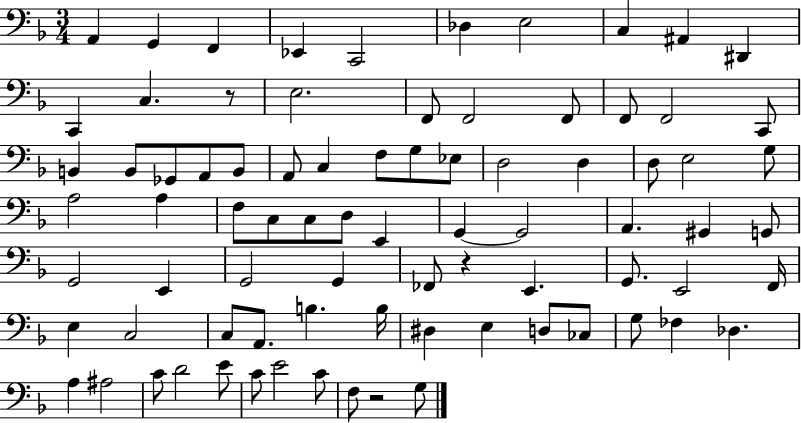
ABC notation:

X:1
T:
M:3/4
L:1/8
K:F clef=bass
A,,2 G,,2 F,,2 | _E,,2 C,,4 | _D,2 E,4 | C,2 ^A,,2 ^D,,2 |
C,,2 C,3 z | E,6 | F,, F,,4 F,, | F,, F,,4 C,, |
=B,,2 =B,, _G,, A,, =B,, | A,, C,2 F, G, _E, | D,4 D,2 | D, E,4 G, |
A,4 A,2 | F, C, C, D, E,,2 | G,,2- G,,4 | A,,3 ^G,,2 =G,, |
G,,4 E,,2 | G,,4 G,,2 | _F,, z2 E,,3 | G,,3/2 E,,4 F,,/2 |
E,2 C,4 | C, A,,3/2 =B,3 =B,/2 | ^D,2 E,2 =D, _C, | G, _F,2 _D,3 |
A,2 ^A,4 | C D4 E | C E4 C | F, z4 G, |]